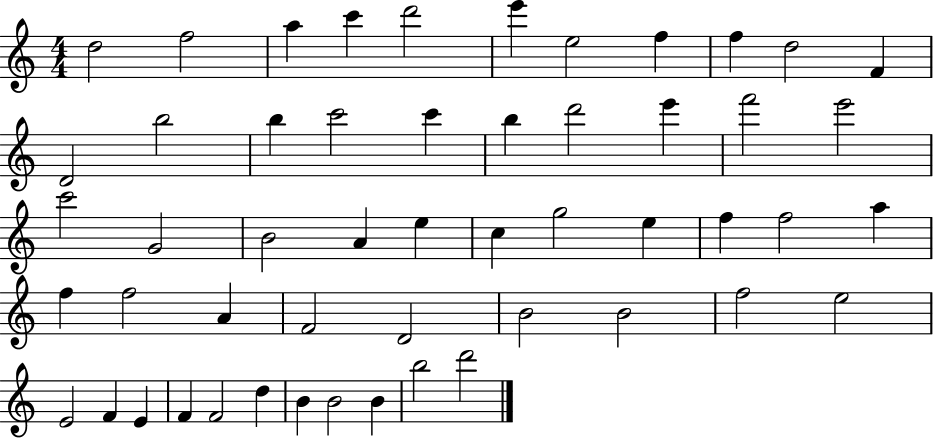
X:1
T:
M:4/4
L:1/8
K:C
d4 f4 | a2 c'2 d'4 | e'2 e4 f2 | f2 d4 F2 |
D4 b4 | b2 c'4 c'2 | b2 d'4 e'2 | f'4 e'4 |
c'4 G4 | B4 A2 e2 | c2 g4 e2 | f2 f4 a2 |
f2 f4 A2 | F4 D4 | B4 B4 | f4 e4 |
E4 F2 E2 | F2 F4 d2 | B2 B4 B2 | b4 d'4 |]